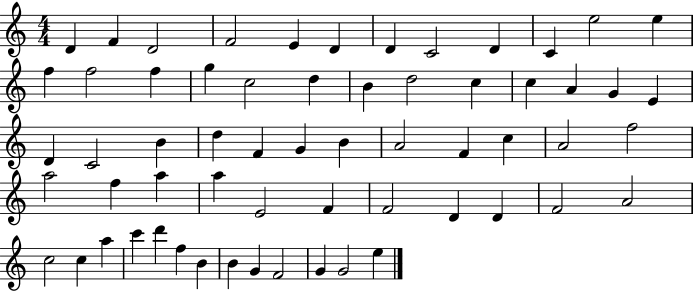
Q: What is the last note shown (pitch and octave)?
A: E5